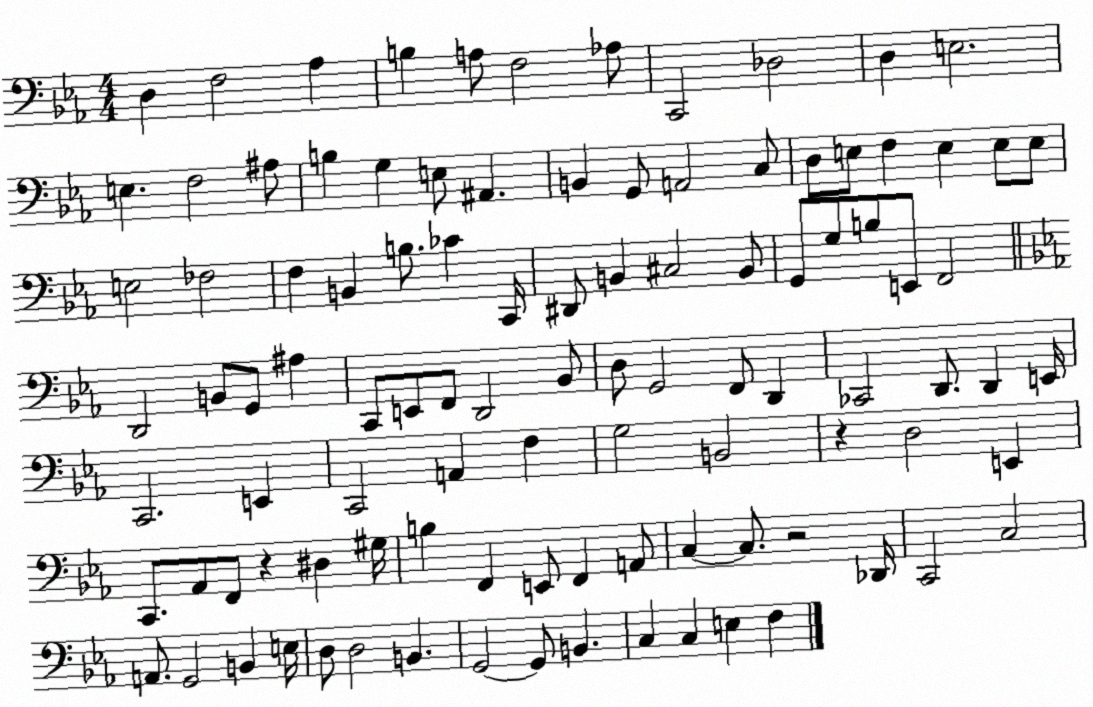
X:1
T:
M:4/4
L:1/8
K:Eb clef=bass
D,2 F,4 A,2 | =B,2 =A, F,4 _A, | C,,4 _D,4 | D,2 =E,6 |
=E,3 F,4 ^A, | =B,2 G,2 =E, ^A,,3 | =B,,2 G,, =A,,4 C, | D, =E, F,2 =E,2 =E, =E, |
=E,4 _F,4 | F,2 =B,,2 =B,3/2 _C2 =C,,/2 | ^D,, =B,,2 ^C,4 =B,, | G,, G, =B, =E,, F,,4 ||
K:Cm clef=bass
D,,4 =B,, G,, ^A,2 | C,, =E,, F,, D,,4 B,, | D, G,,4 F,, D,,2 | _C,,4 D,,3/2 D,,2 =E,,/2 |
C,,6 =E,,2 | C,,4 =A,,2 F,2 | G,4 =B,,4 | z2 D,4 =E,,2 |
C,,3/2 A,, F,, z2 ^D,2 ^G,/2 | =B,2 F,,2 =E,, F,,2 =A,, | C,2- C,3/2 z4 _D,,/2 | C,,4 C,4 |
=A,,3/2 G,,4 =B,,2 =E,/2 | D, D,4 =B,,3 | G,,4- G,, =B,,3 | C,2 C,2 =E,2 F,2 |]